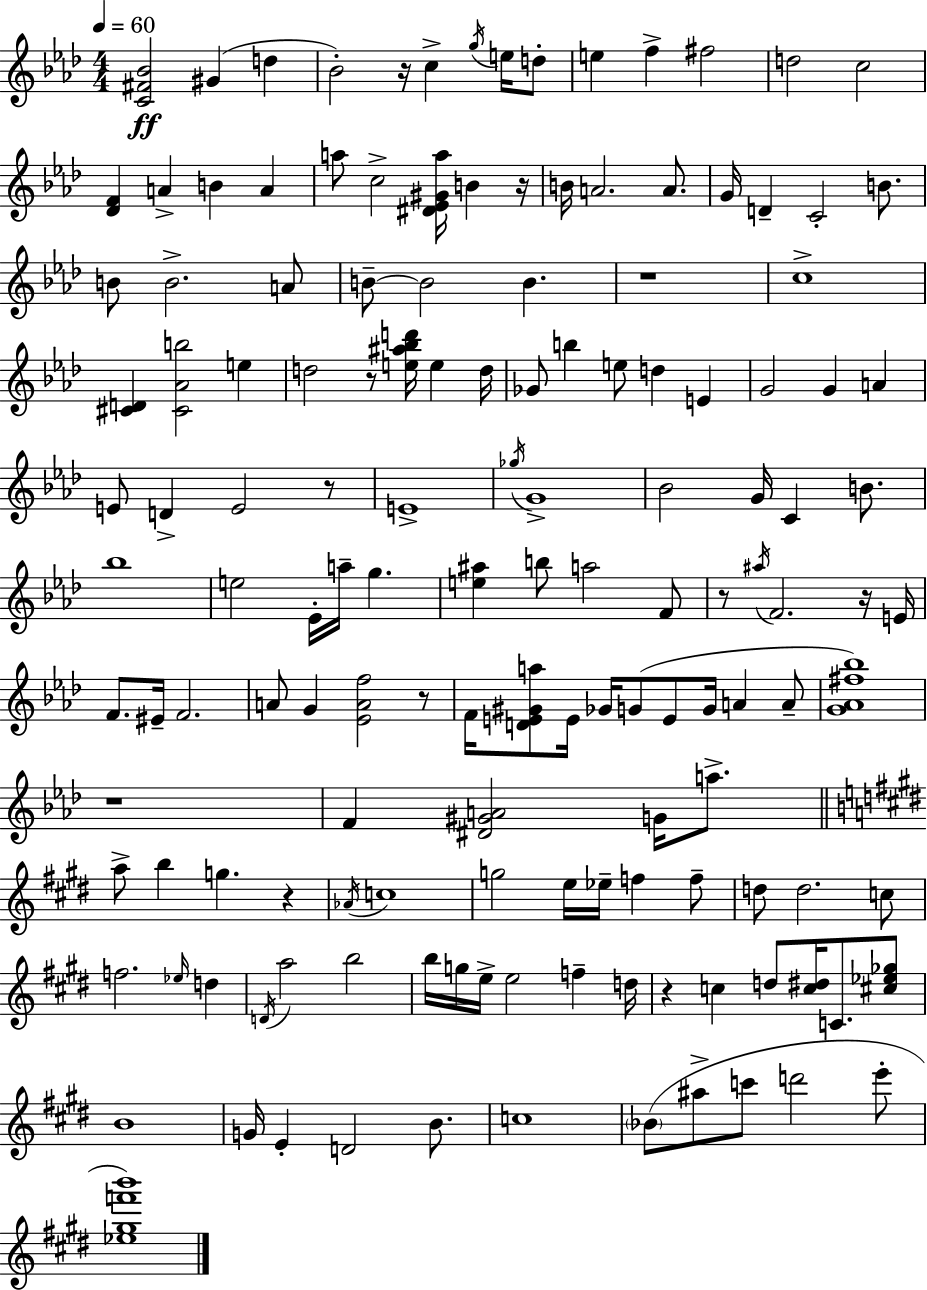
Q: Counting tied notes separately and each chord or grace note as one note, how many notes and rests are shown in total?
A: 145